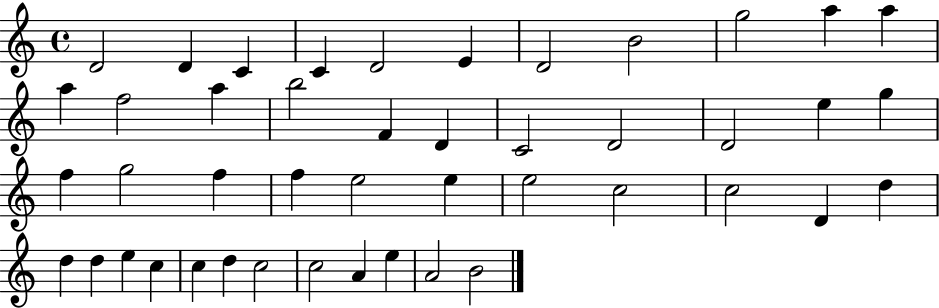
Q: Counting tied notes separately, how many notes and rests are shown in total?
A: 45